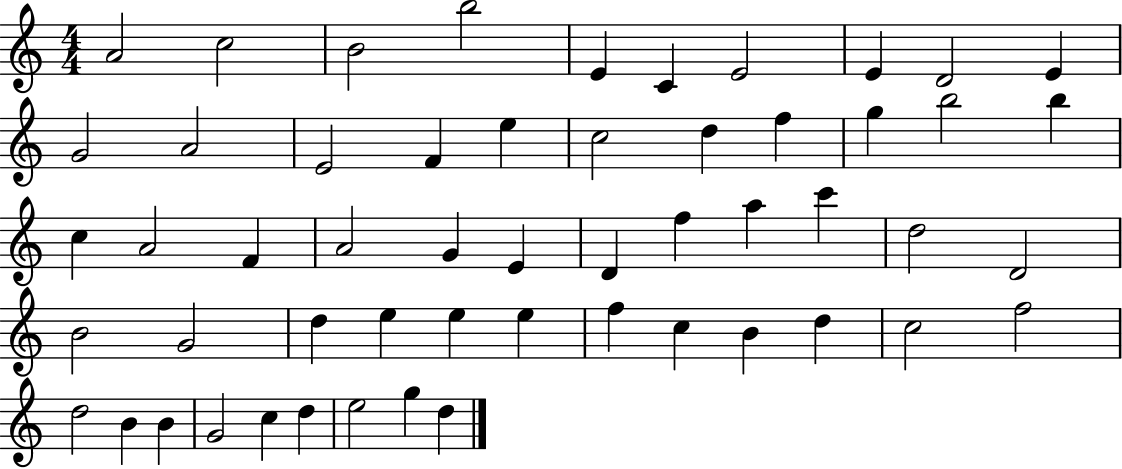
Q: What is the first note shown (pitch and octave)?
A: A4